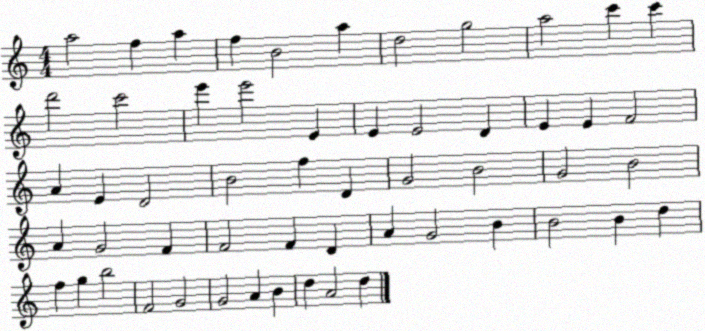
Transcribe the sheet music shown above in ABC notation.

X:1
T:
M:4/4
L:1/8
K:C
a4 f2 a2 | f2 B4 a2 | d4 g4 | a4 c'2 c'2 |
d'4 c'4 | e'2 e'4 E2 | E2 E4 D2 | E2 E2 F4 |
A2 E2 D4 | B4 f2 D2 | G4 B4 | G4 B4 |
A2 G4 F2 | F4 F2 D2 | A2 G4 B2 | B4 B2 d2 |
f2 g2 b4 | F4 G4 | G4 A2 B2 | d2 A4 d2 |]